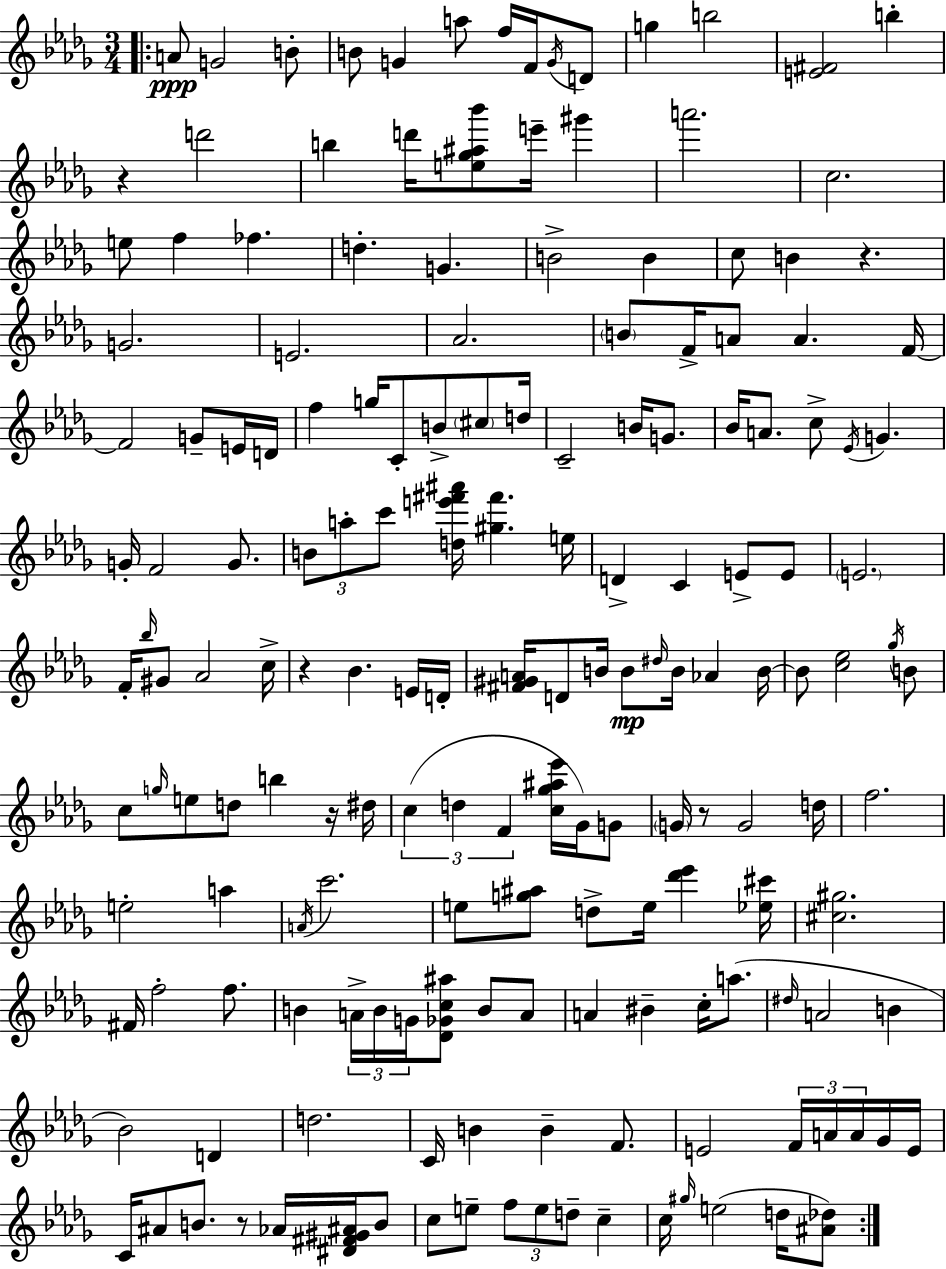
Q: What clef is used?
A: treble